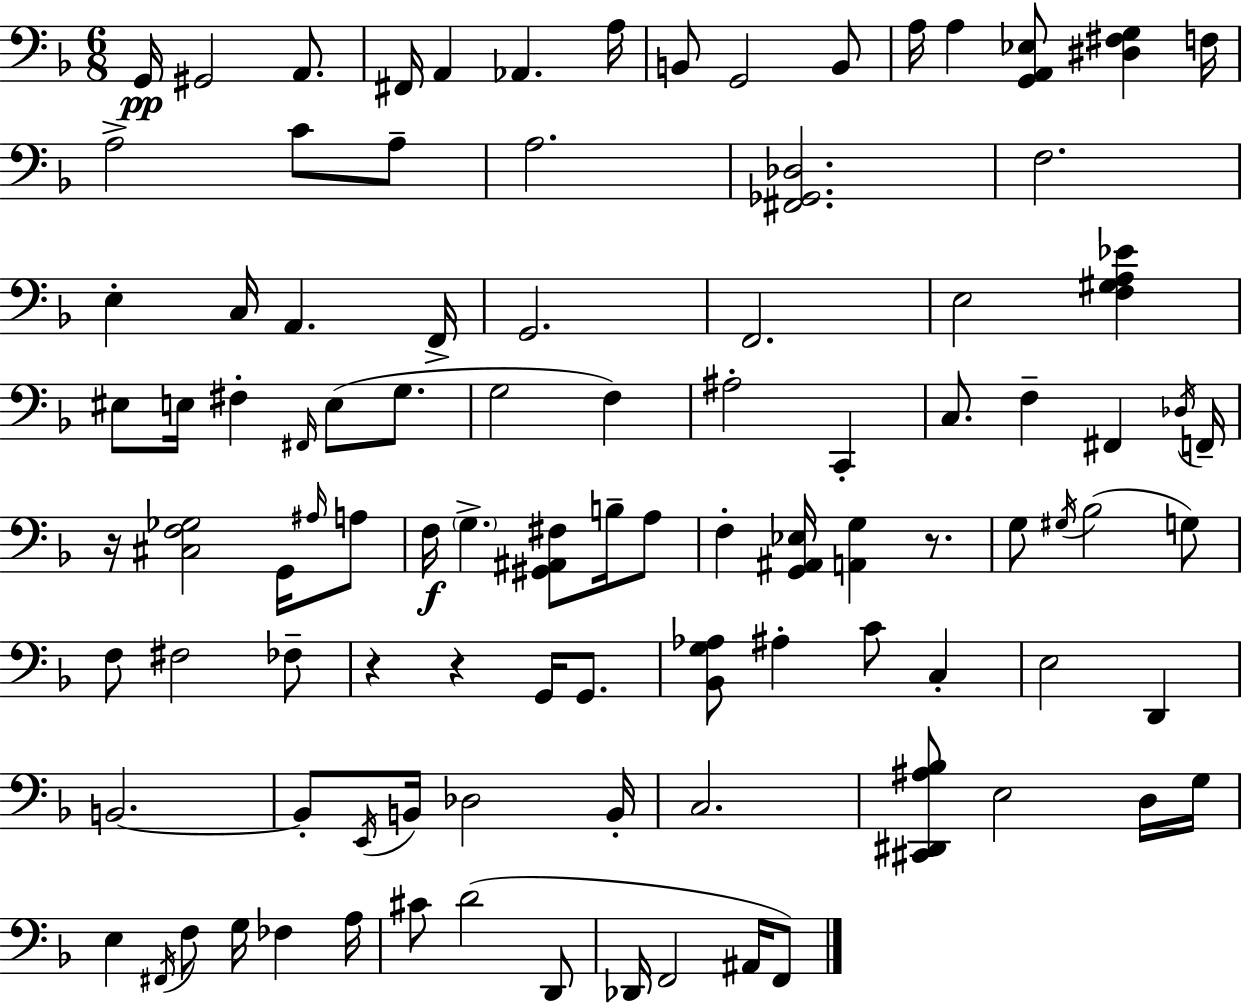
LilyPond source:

{
  \clef bass
  \numericTimeSignature
  \time 6/8
  \key f \major
  g,16\pp gis,2 a,8. | fis,16 a,4 aes,4. a16 | b,8 g,2 b,8 | a16 a4 <g, a, ees>8 <dis fis g>4 f16 | \break a2-> c'8 a8-- | a2. | <fis, ges, des>2. | f2. | \break e4-. c16 a,4. f,16-> | g,2. | f,2. | e2 <f gis a ees'>4 | \break eis8 e16 fis4-. \grace { fis,16 }( e8 g8. | g2 f4) | ais2-. c,4-. | c8. f4-- fis,4 \acciaccatura { des16 } f,16-- | \break r16 <cis f ges>2 g,16 \grace { ais16 } a8 | f16\f \parenthesize g4.-> <gis, ais, fis>8 b16-- a8 | f4-. <g, ais, ees>16 <a, g>4 r8. | g8 \acciaccatura { gis16 }( bes2 g8) | \break f8 fis2 fes8-- | r4 r4 g,16 g,8. | <bes, g aes>8 ais4-. c'8 c4-. | e2 d,4 | \break b,2.~ | b,8-. \acciaccatura { e,16 } b,16 des2 b,16-. | c2. | <cis, dis, ais bes>8 e2 d16 g16 | \break e4 \acciaccatura { fis,16 } f8 g16 fes4 a16 | cis'8 d'2( d,8 | des,16 f,2 ais,16 f,8) | \bar "|."
}